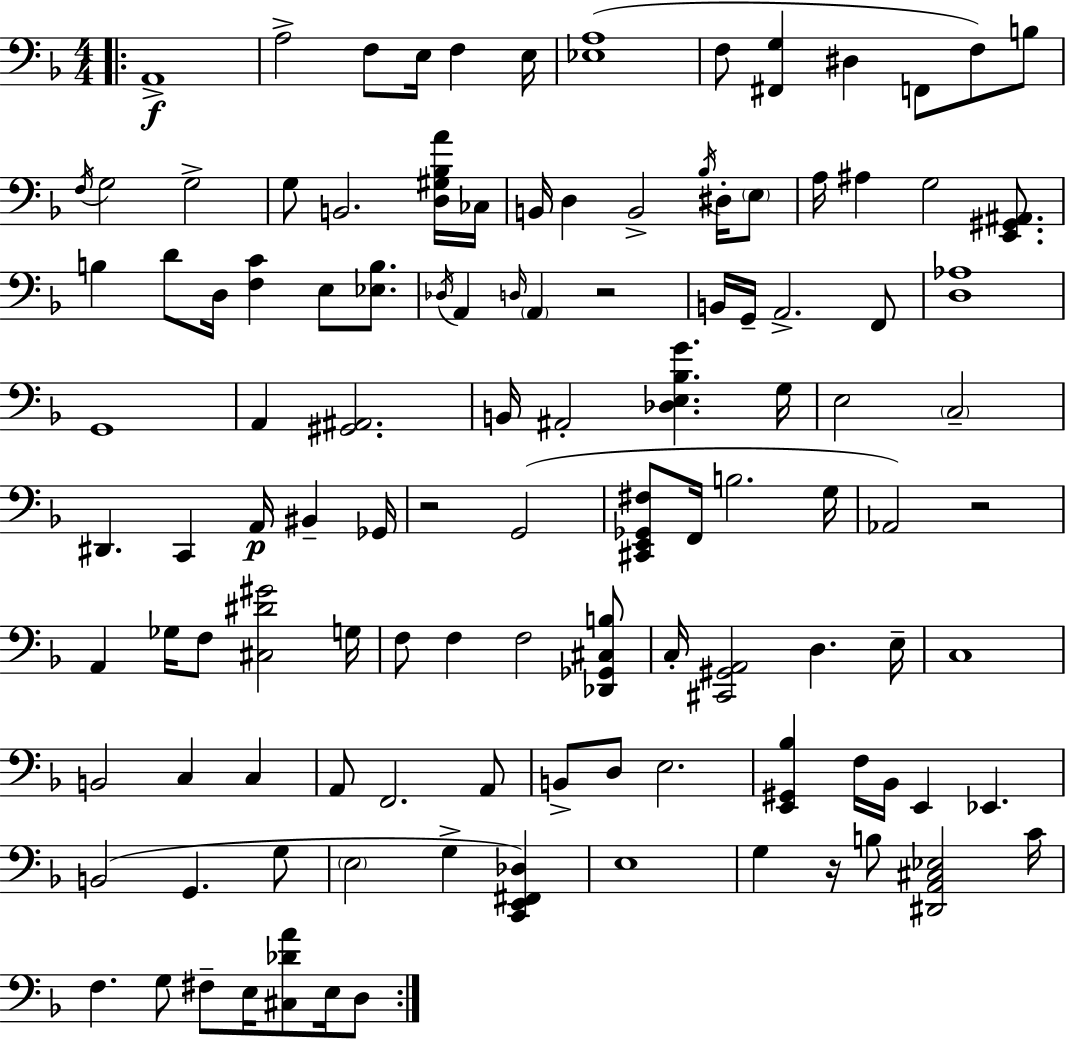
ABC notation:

X:1
T:
M:4/4
L:1/8
K:Dm clef=bass
|: !f!!accent!A,,8 | !accent!A,4 F, E,/2 F,2 E,/2 | ([_E,A,]8 | F, [^F,,G,]2 ^D,2 =F,, =F,) =B, |
{/F,/2} G,4 !accent!G,4 | G, =B,,6 [D,^G,_B,A]/2 _C,/2 | =B,,/2 D,2 !accent!=B,,4 {/_B,/2} .^D,/2 E, | A,/2 ^A,2 G,4 [E,,^G,,^A,,]3/2 |
=B,2 D D,/2 [F,C]2 E, [_E,=B,]3/2 | {/_D,/2} A,,2 {=D,/2} A,,2 z4 | =B,,/2 !tenuto!G,,/2 !accent!A,,6 F,, | [D,_A,]8 |
G,,8 | A,,2 [^G,,^A,,]6 | =B,,/2 .^A,,4 [_D,E,_B,G]3 G,/2 | E,4 !tenuto!C,4 |
^D,,3 C,,2 !p!A,,/2 !tenuto!^B,,2 _G,,/2 | z4 (G,,4 | [^C,,E,,_G,,^F,] =F,,/2 =B,6 =G,/2 | _A,,4) z4 |
A,,2 _G,/2 F, [^C,^D^G]4 =G,/2 | F, F,2 F,4 [_D,,_G,,^C,=B,] | .C,/2 [^C,,^G,,A,,]4 D,3 !tenuto!E,/2 | C,8 |
=B,,4 C,2 C,2 | A,, F,,6 A,, | !accent!=B,, D, E,6 | [E,,^G,,B,]2 F,/2 B,,/2 E,,2 _E,,3 |
(=B,,4 G,,3 G, | E,4 !accent!G,2 [C,,E,,^F,,_D,]2) | E,8 | G,2 z/2 =B, [^D,,A,,^C,_E,]4 =C/2 |
F,3 G, !tenuto!^F, E,/2 [^C,_DA] E,/2 =D, :|